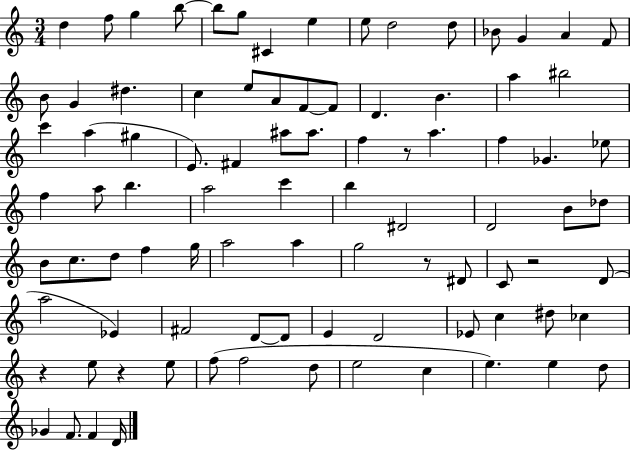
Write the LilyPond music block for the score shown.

{
  \clef treble
  \numericTimeSignature
  \time 3/4
  \key c \major
  d''4 f''8 g''4 b''8~ | b''8 g''8 cis'4 e''4 | e''8 d''2 d''8 | bes'8 g'4 a'4 f'8 | \break b'8 g'4 dis''4. | c''4 e''8 a'8 f'8~ f'8 | d'4. b'4. | a''4 bis''2 | \break c'''4 a''4( gis''4 | e'8.) fis'4 ais''8 ais''8. | f''4 r8 a''4. | f''4 ges'4. ees''8 | \break f''4 a''8 b''4. | a''2 c'''4 | b''4 dis'2 | d'2 b'8 des''8 | \break b'8 c''8. d''8 f''4 g''16 | a''2 a''4 | g''2 r8 dis'8 | c'8 r2 d'8( | \break a''2 ees'4) | fis'2 d'8~ d'8 | e'4 d'2 | ees'8 c''4 dis''8 ces''4 | \break r4 e''8 r4 e''8 | f''8( f''2 d''8 | e''2 c''4 | e''4.) e''4 d''8 | \break ges'4 f'8. f'4 d'16 | \bar "|."
}